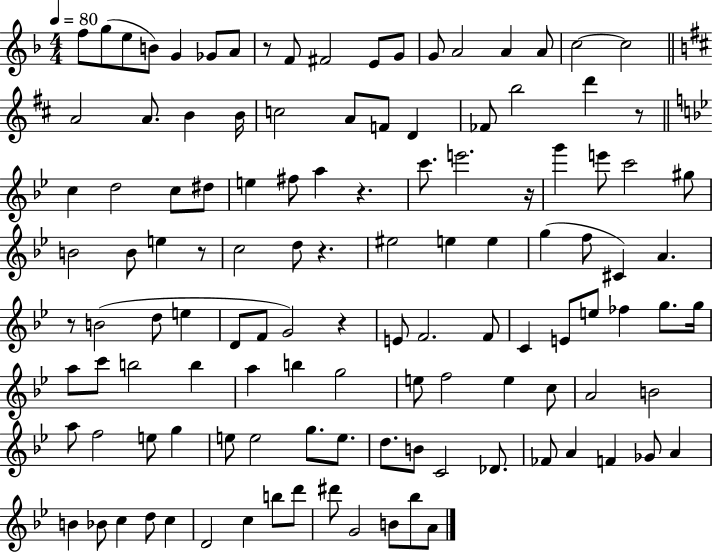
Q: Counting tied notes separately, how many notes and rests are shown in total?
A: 120